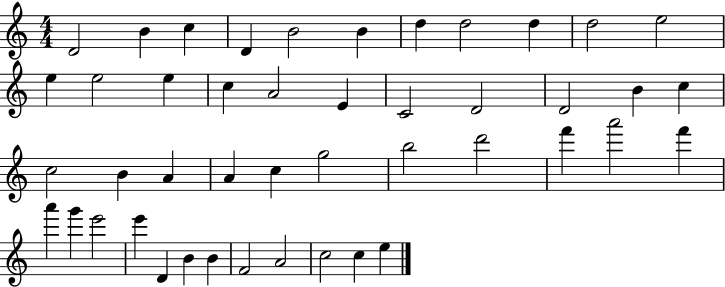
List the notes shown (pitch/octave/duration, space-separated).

D4/h B4/q C5/q D4/q B4/h B4/q D5/q D5/h D5/q D5/h E5/h E5/q E5/h E5/q C5/q A4/h E4/q C4/h D4/h D4/h B4/q C5/q C5/h B4/q A4/q A4/q C5/q G5/h B5/h D6/h F6/q A6/h F6/q A6/q G6/q E6/h E6/q D4/q B4/q B4/q F4/h A4/h C5/h C5/q E5/q